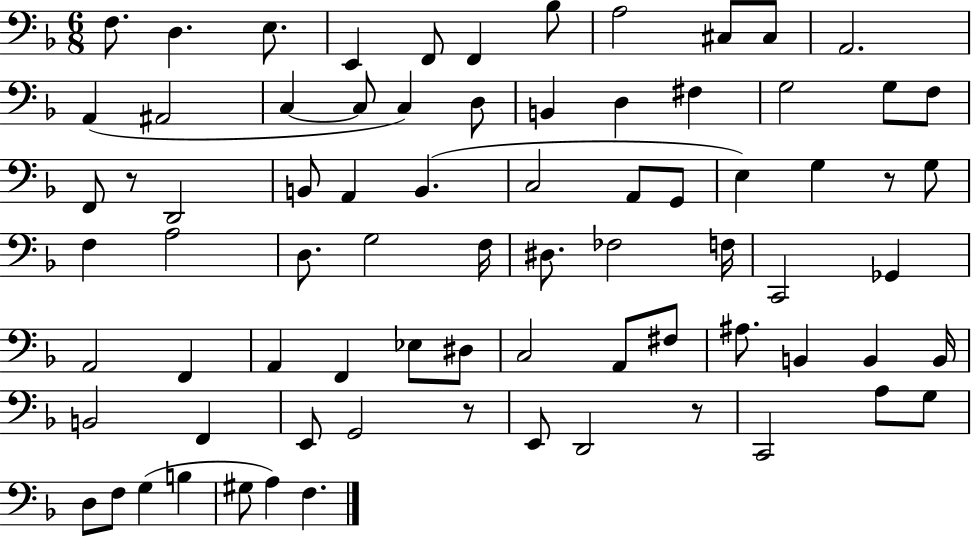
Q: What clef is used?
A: bass